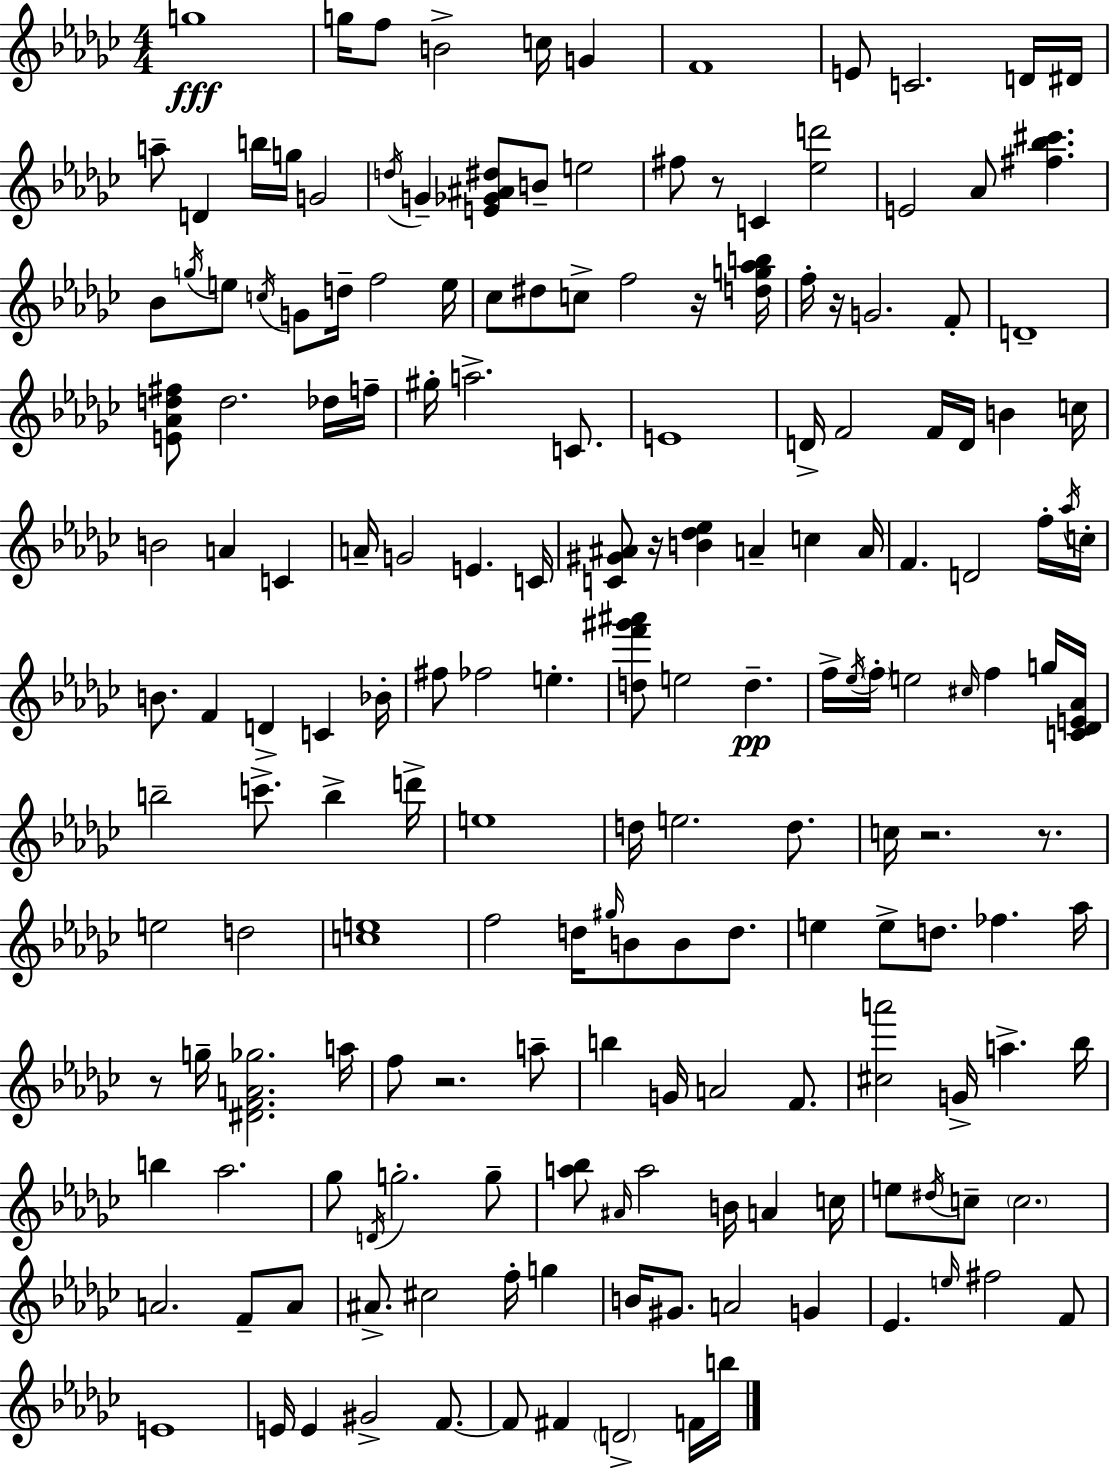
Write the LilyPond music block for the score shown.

{
  \clef treble
  \numericTimeSignature
  \time 4/4
  \key ees \minor
  g''1\fff | g''16 f''8 b'2-> c''16 g'4 | f'1 | e'8 c'2. d'16 dis'16 | \break a''8-- d'4 b''16 g''16 g'2 | \acciaccatura { d''16 } g'4-- <e' ges' ais' dis''>8 b'8-- e''2 | fis''8 r8 c'4 <ees'' d'''>2 | e'2 aes'8 <fis'' bes'' cis'''>4. | \break bes'8 \acciaccatura { g''16 } e''8 \acciaccatura { c''16 } g'8 d''16-- f''2 e''16 | ces''8 dis''8 c''8-> f''2 r16 <d'' g'' aes'' b''>16 | f''16-. r16 g'2. f'8-. | d'1-- | \break <e' aes' d'' fis''>8 d''2. des''16 f''16-- | gis''16-. a''2.-> c'8. | e'1 | d'16-> f'2 f'16 d'16 b'4 c''16 | \break b'2 a'4 c'4 | a'16-- g'2 e'4. c'16 | <c' gis' ais'>8 r16 <b' des'' ees''>4 a'4-- c''4 a'16 | f'4. d'2 f''16-. \acciaccatura { aes''16 } c''16-. | \break b'8. f'4 d'4-> c'4 bes'16-. | fis''8 fes''2 e''4.-. | <d'' f''' gis''' ais'''>8 e''2 d''4.--\pp | f''16-> \acciaccatura { ees''16 } \parenthesize f''16-. e''2 \grace { cis''16 } f''4 g''16 <c' des' e' aes'>16 | \break b''2-- c'''8.-> b''4-> d'''16-> | e''1 | d''16 e''2. d''8. | c''16 r2. r8. | \break e''2 d''2 | <c'' e''>1 | f''2 d''16 \grace { gis''16 } b'8 b'8 d''8. | e''4 e''8-> d''8. fes''4. aes''16 | \break r8 g''16-- <dis' f' a' ges''>2. a''16 | f''8 r2. a''8-- | b''4 g'16 a'2 f'8. | <cis'' a'''>2 g'16-> a''4.-> bes''16 | \break b''4 aes''2. | ges''8 \acciaccatura { d'16 } g''2.-. g''8-- | <a'' bes''>8 \grace { ais'16 } a''2 b'16 a'4 c''16 | e''8 \acciaccatura { dis''16 } c''8-- \parenthesize c''2. | \break a'2. f'8-- a'8 | ais'8.-> cis''2 f''16-. g''4 | b'16 gis'8. a'2 g'4 | ees'4. \grace { e''16 } fis''2 f'8 | \break e'1 | e'16 e'4 gis'2-> f'8.~ | f'8 fis'4 \parenthesize d'2-> f'16 b''16 | \bar "|."
}